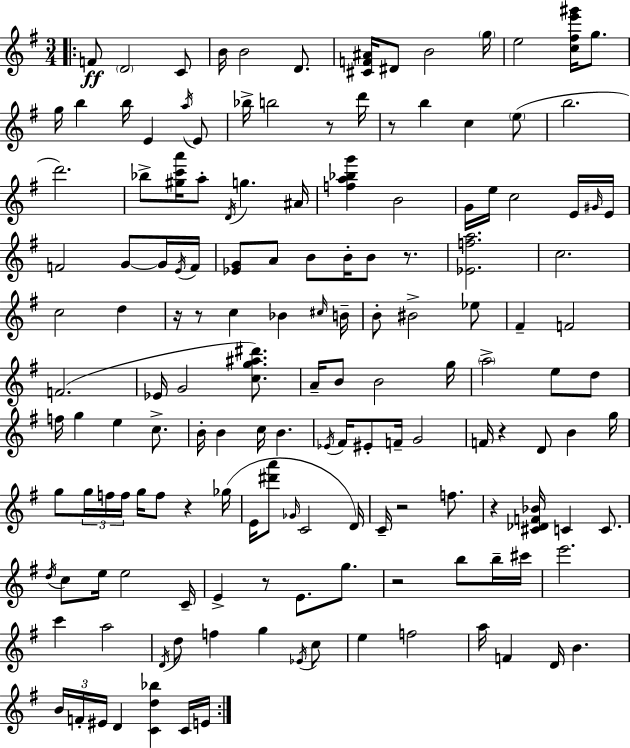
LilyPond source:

{
  \clef treble
  \numericTimeSignature
  \time 3/4
  \key e \minor
  \repeat volta 2 { \bar ".|:" f'8\ff \parenthesize d'2 c'8 | b'16 b'2 d'8. | <cis' f' ais'>16 dis'8 b'2 \parenthesize g''16 | e''2 <c'' fis'' e''' gis'''>16 g''8. | \break g''16 b''4 b''16 e'4 \acciaccatura { a''16 } e'8 | bes''16-> b''2 r8 d'''16 | r8 b''4 c''4 \parenthesize e''8( | b''2. | \break d'''2.) | bes''8-> <gis'' c''' a'''>16 a''8-. \acciaccatura { d'16 } g''4. ais'16 | <f'' a'' bes'' g'''>4 b'2 | g'16 e''16 c''2 e'16 \grace { gis'16 } e'16 | \break f'2 g'8~ g'16 \acciaccatura { e'16 } f'16 | <ees' g'>8 a'8 b'8 b'16-. b'8 r8. | <ees' f'' a''>2. | c''2. | \break c''2 d''4 | r16 r8 c''4 bes'4 \grace { cis''16 } b'16-- | b'8-. bis'2-> ees''8 | fis'4-- f'2 | \break f'2.( | ees'16 g'2 <c'' g'' ais'' dis'''>8.) | a'16-- b'8 b'2 g''16 | \parenthesize a''2-> e''8 d''8 | \break f''16 g''4 e''4 c''8.-> | b'16-. b'4 c''16 b'4. | \acciaccatura { ees'16 } fis'16 eis'8-. f'16-- g'2 | f'16 r4 d'8 b'4 g''16 | \break g''8 \tuplet 3/2 { g''16 f''16 f''16 } g''16 f''8 r4 ges''16( | e'16 <dis''' a'''>8 \grace { ges'16 } c'2 d'16) | c'16-- r2 f''8. | r4 <cis' des' f' bes'>16 c'4 c'8. | \break \acciaccatura { d''16 } c''8 e''16 e''2 c'16-- | e'4-> r8 e'8. g''8. | r2 b''8 b''16-- cis'''16 | e'''2. | \break c'''4 a''2 | \acciaccatura { d'16 } d''8 f''4 g''4 \acciaccatura { ees'16 } c''8 | e''4 f''2 | a''16 f'4 d'16 b'4. | \break \tuplet 3/2 { b'16 f'16-. eis'16 } d'4 <c' d'' bes''>4 c'16 e'16 | }
}